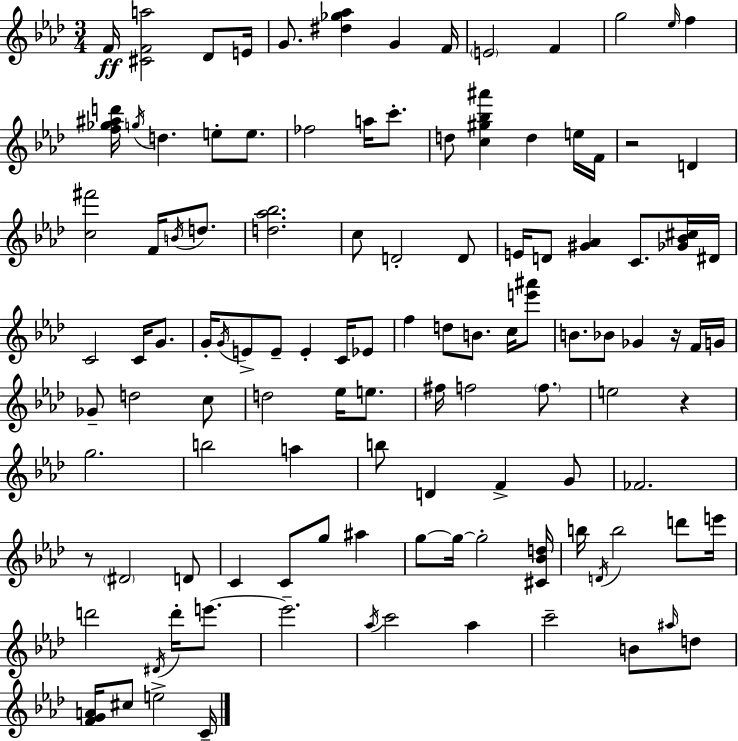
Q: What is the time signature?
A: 3/4